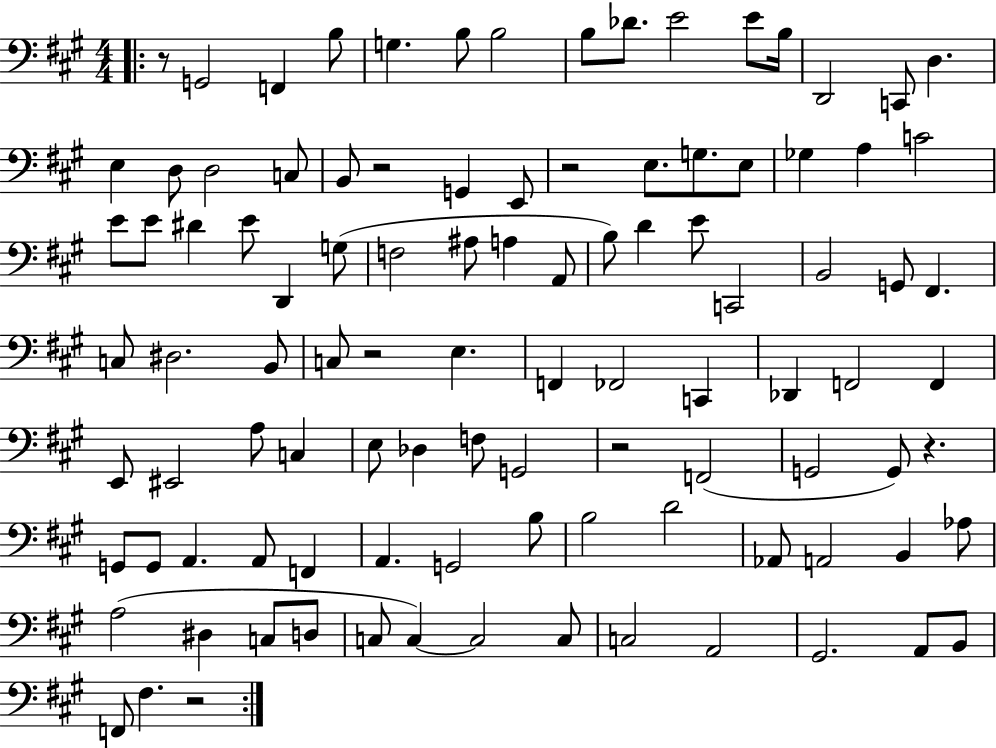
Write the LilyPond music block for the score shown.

{
  \clef bass
  \numericTimeSignature
  \time 4/4
  \key a \major
  \repeat volta 2 { \bar ".|:" r8 g,2 f,4 b8 | g4. b8 b2 | b8 des'8. e'2 e'8 b16 | d,2 c,8 d4. | \break e4 d8 d2 c8 | b,8 r2 g,4 e,8 | r2 e8. g8. e8 | ges4 a4 c'2 | \break e'8 e'8 dis'4 e'8 d,4 g8( | f2 ais8 a4 a,8 | b8) d'4 e'8 c,2 | b,2 g,8 fis,4. | \break c8 dis2. b,8 | c8 r2 e4. | f,4 fes,2 c,4 | des,4 f,2 f,4 | \break e,8 eis,2 a8 c4 | e8 des4 f8 g,2 | r2 f,2( | g,2 g,8) r4. | \break g,8 g,8 a,4. a,8 f,4 | a,4. g,2 b8 | b2 d'2 | aes,8 a,2 b,4 aes8 | \break a2( dis4 c8 d8 | c8 c4~) c2 c8 | c2 a,2 | gis,2. a,8 b,8 | \break f,8 fis4. r2 | }
}